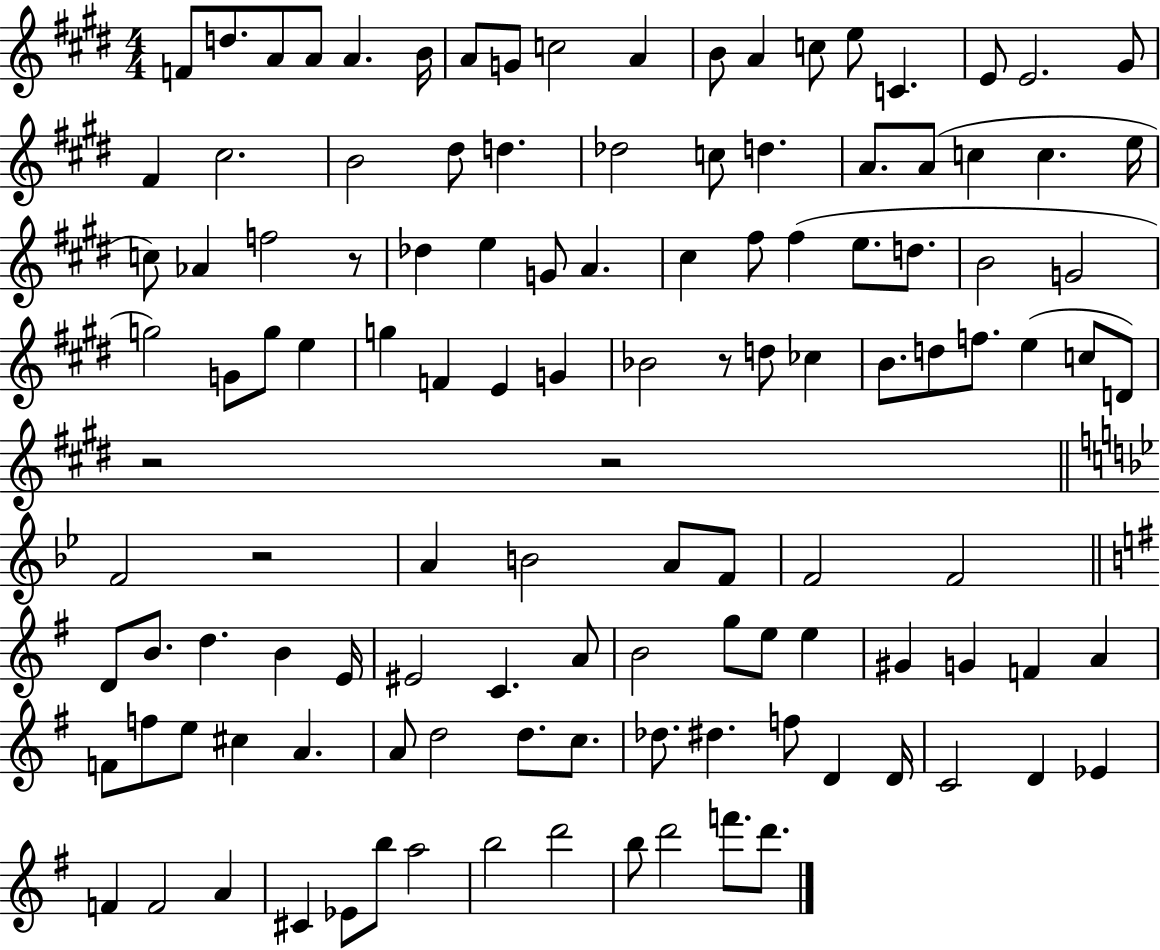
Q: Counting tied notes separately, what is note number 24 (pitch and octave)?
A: Db5